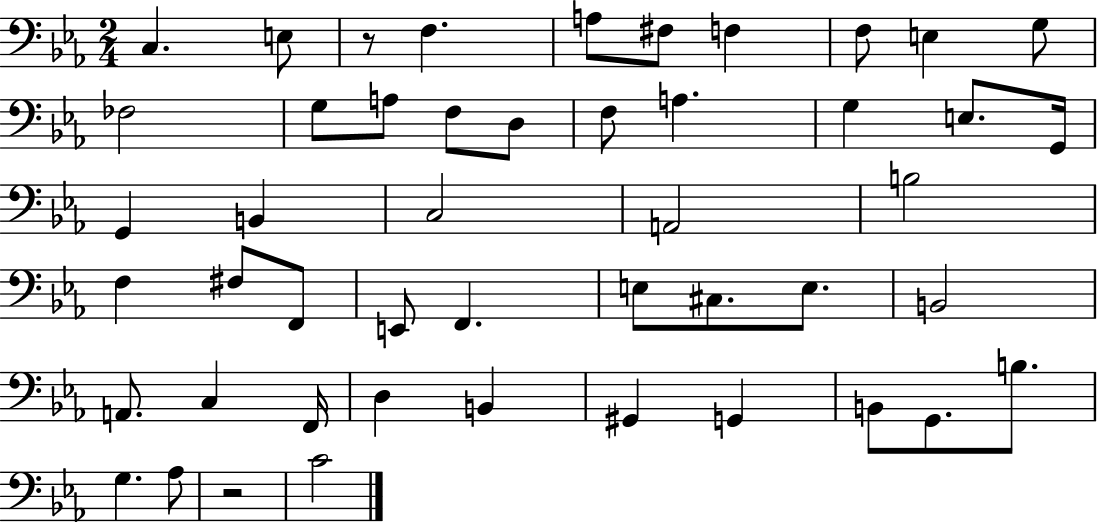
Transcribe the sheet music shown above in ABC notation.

X:1
T:
M:2/4
L:1/8
K:Eb clef=bass
C,3 =E, | z F,3 | =A, ^F, =F,2 | F, =E,2 G, |
_F,4 | G, =A, F, D, | F, =A,3 | G,2 =E,3/2 G,,/2 |
G,,2 =B,,2 | C,4 | =A,,4 | =B,4 |
F,2 ^F, =F,, | =E,, F,,3 | =E, ^C,3/2 =E,3/2 | =B,,4 |
=A,,3/2 C,2 F,,/2 | D,2 =B,,2 | ^G,,2 =G,,2 | =B,, G,,3/2 =B,3/2 |
G,3 A, | z4 | C4 |]